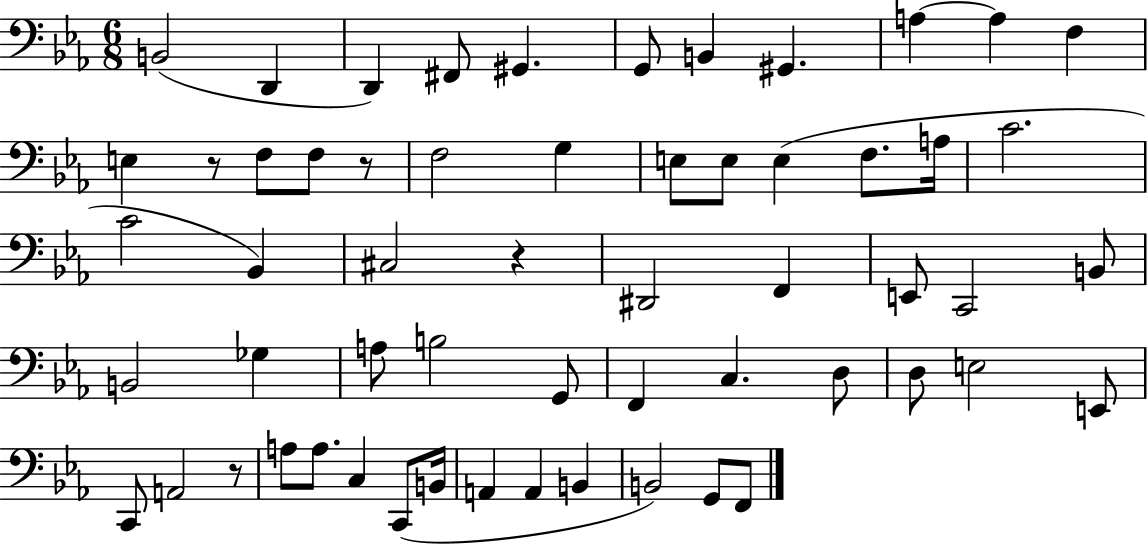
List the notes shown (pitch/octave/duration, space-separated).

B2/h D2/q D2/q F#2/e G#2/q. G2/e B2/q G#2/q. A3/q A3/q F3/q E3/q R/e F3/e F3/e R/e F3/h G3/q E3/e E3/e E3/q F3/e. A3/s C4/h. C4/h Bb2/q C#3/h R/q D#2/h F2/q E2/e C2/h B2/e B2/h Gb3/q A3/e B3/h G2/e F2/q C3/q. D3/e D3/e E3/h E2/e C2/e A2/h R/e A3/e A3/e. C3/q C2/e B2/s A2/q A2/q B2/q B2/h G2/e F2/e